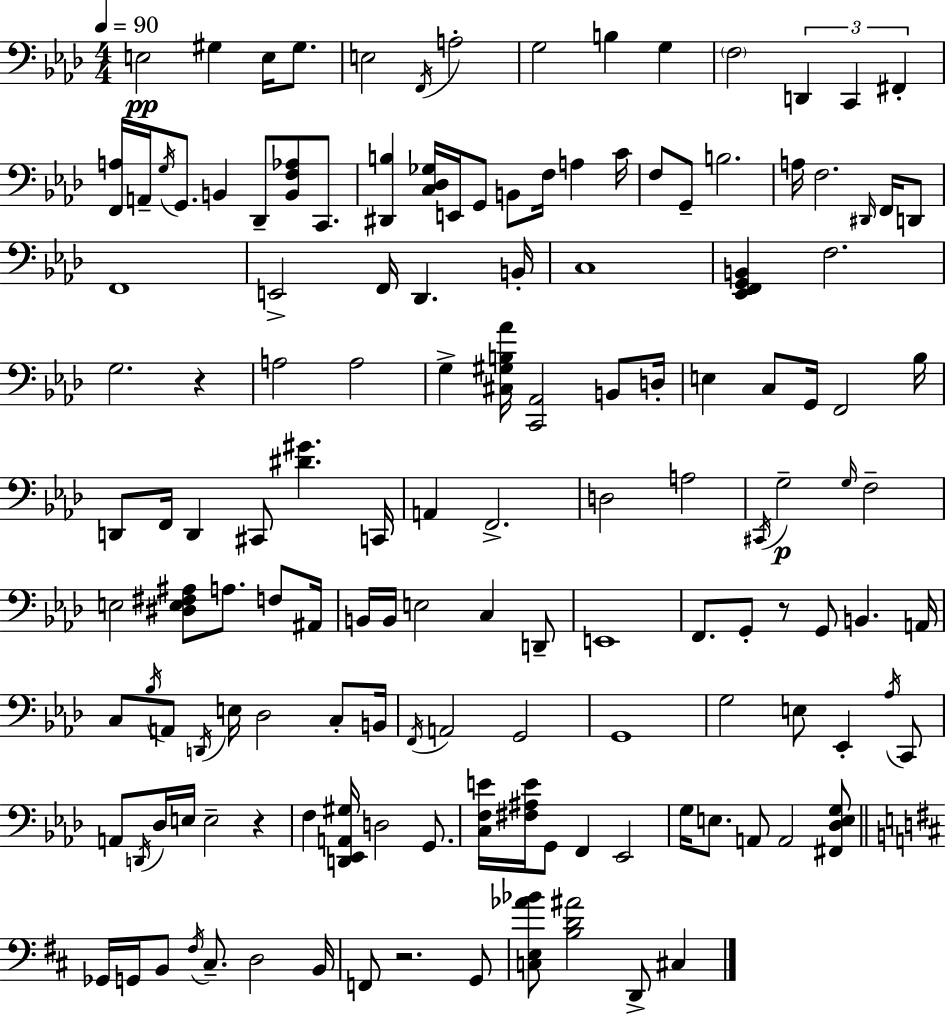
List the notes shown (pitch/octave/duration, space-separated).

E3/h G#3/q E3/s G#3/e. E3/h {F2/s} A3/h G3/h B3/q G3/q F3/h 3(D2/q C2/q F#2/q) [F2,A3]/s A2/s {G3/s} G2/e. B2/q Db2/e [B2,F3,Ab3]/e C2/e. [D#2,B3]/q [C3,Db3,Gb3]/s E2/s G2/e B2/e F3/s A3/q C4/s F3/e G2/e B3/h. A3/s F3/h. {D#2/s} F2/s D2/e F2/w E2/h F2/s Db2/q. B2/s C3/w [Eb2,F2,G2,B2]/q F3/h. G3/h. R/q A3/h A3/h G3/q [C#3,G#3,B3,Ab4]/s [C2,Ab2]/h B2/e D3/s E3/q C3/e G2/s F2/h Bb3/s D2/e F2/s D2/q C#2/e [D#4,G#4]/q. C2/s A2/q F2/h. D3/h A3/h {C#2/s} G3/h {G3/s} F3/h E3/h [D#3,E3,F#3,A#3]/e A3/e. F3/e A#2/s B2/s B2/s E3/h C3/q D2/e E2/w F2/e. G2/e R/e G2/e B2/q. A2/s C3/e {Bb3/s} A2/e {D2/s} E3/s Db3/h C3/e B2/s {F2/s} A2/h G2/h G2/w G3/h E3/e Eb2/q {Ab3/s} C2/e A2/e {D2/s} Db3/s E3/s E3/h R/q F3/q [D2,Eb2,A2,G#3]/s D3/h G2/e. [C3,F3,E4]/s [F#3,A#3,E4]/s G2/e F2/q Eb2/h G3/s E3/e. A2/e A2/h [F#2,Db3,E3,G3]/e Gb2/s G2/s B2/e {F#3/s} C#3/e. D3/h B2/s F2/e R/h. G2/e [C3,E3,Ab4,Bb4]/e [B3,D4,A#4]/h D2/e C#3/q